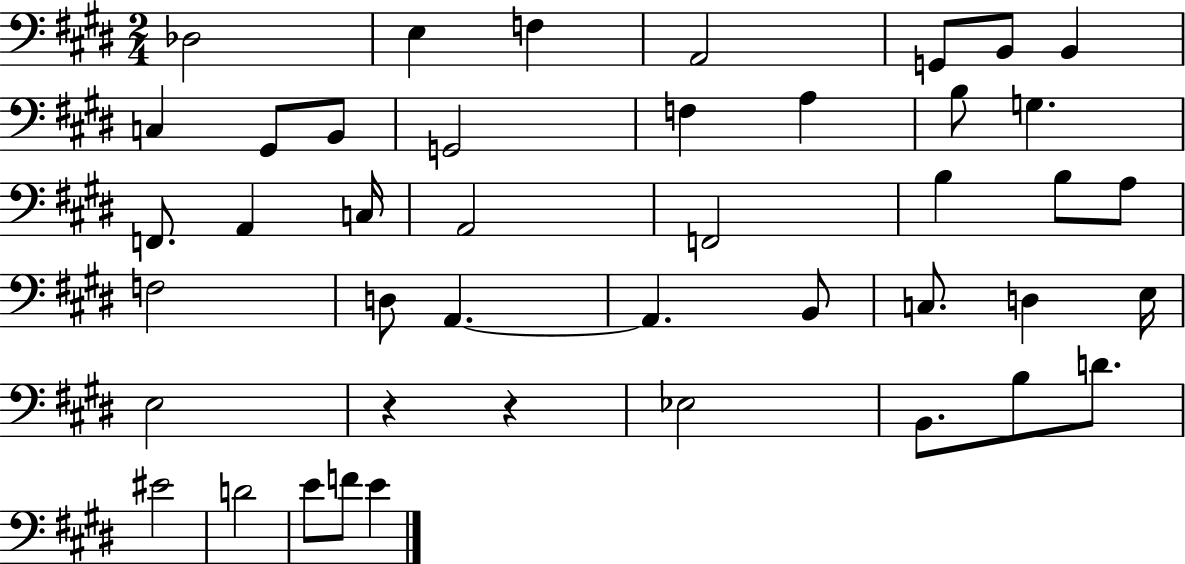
X:1
T:
M:2/4
L:1/8
K:E clef=bass
_D,4 | E,2 =F,2 | A,,4 | =G,, B,, B,,2 |
=C,2 G,, B,, | =G,,4 | =F,2 A,2 | B, =G,3 |
=F,,3/2 A,,2 =C,/2 | A,,4 | =F,,4 | B,2 B, A, |
=F,4 | =D, A,,3- | A,,3 B,, | =C,3/2 =D,2 E,/2 |
E,4 | z2 z2 | _E,4 | B,,3/2 B, =D3/2 |
^E4 | =D4 | E =F E2 |]